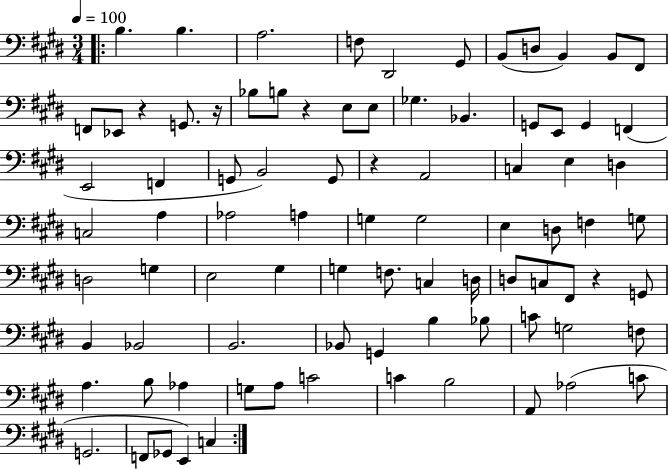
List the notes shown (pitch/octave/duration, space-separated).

B3/q. B3/q. A3/h. F3/e D#2/h G#2/e B2/e D3/e B2/q B2/e F#2/e F2/e Eb2/e R/q G2/e. R/s Bb3/e B3/e R/q E3/e E3/e Gb3/q. Bb2/q. G2/e E2/e G2/q F2/q E2/h F2/q G2/e B2/h G2/e R/q A2/h C3/q E3/q D3/q C3/h A3/q Ab3/h A3/q G3/q G3/h E3/q D3/e F3/q G3/e D3/h G3/q E3/h G#3/q G3/q F3/e. C3/q D3/s D3/e C3/e F#2/e R/q G2/e B2/q Bb2/h B2/h. Bb2/e G2/q B3/q Bb3/e C4/e G3/h F3/e A3/q. B3/e Ab3/q G3/e A3/e C4/h C4/q B3/h A2/e Ab3/h C4/e G2/h. F2/e Gb2/e E2/q C3/q